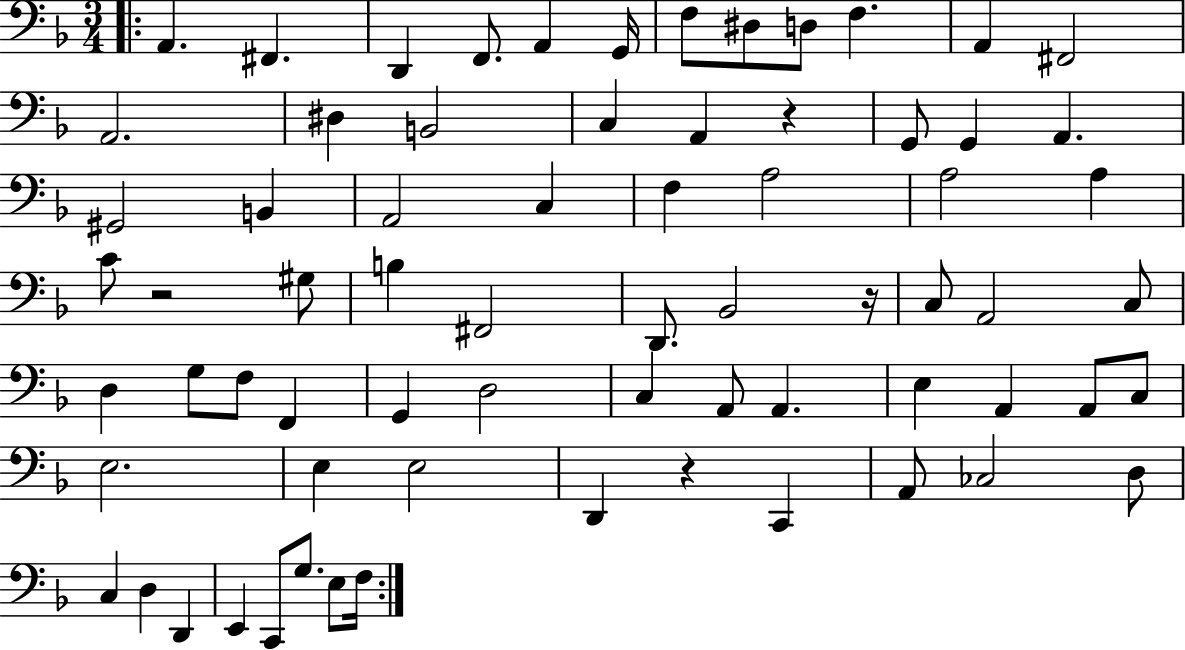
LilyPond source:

{
  \clef bass
  \numericTimeSignature
  \time 3/4
  \key f \major
  \repeat volta 2 { \bar ".|:" a,4. fis,4. | d,4 f,8. a,4 g,16 | f8 dis8 d8 f4. | a,4 fis,2 | \break a,2. | dis4 b,2 | c4 a,4 r4 | g,8 g,4 a,4. | \break gis,2 b,4 | a,2 c4 | f4 a2 | a2 a4 | \break c'8 r2 gis8 | b4 fis,2 | d,8. bes,2 r16 | c8 a,2 c8 | \break d4 g8 f8 f,4 | g,4 d2 | c4 a,8 a,4. | e4 a,4 a,8 c8 | \break e2. | e4 e2 | d,4 r4 c,4 | a,8 ces2 d8 | \break c4 d4 d,4 | e,4 c,8 g8. e8 f16 | }
}